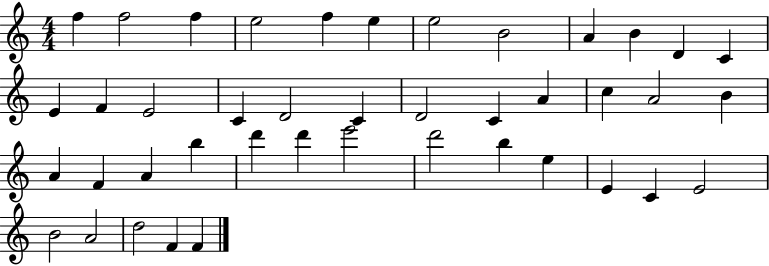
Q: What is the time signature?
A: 4/4